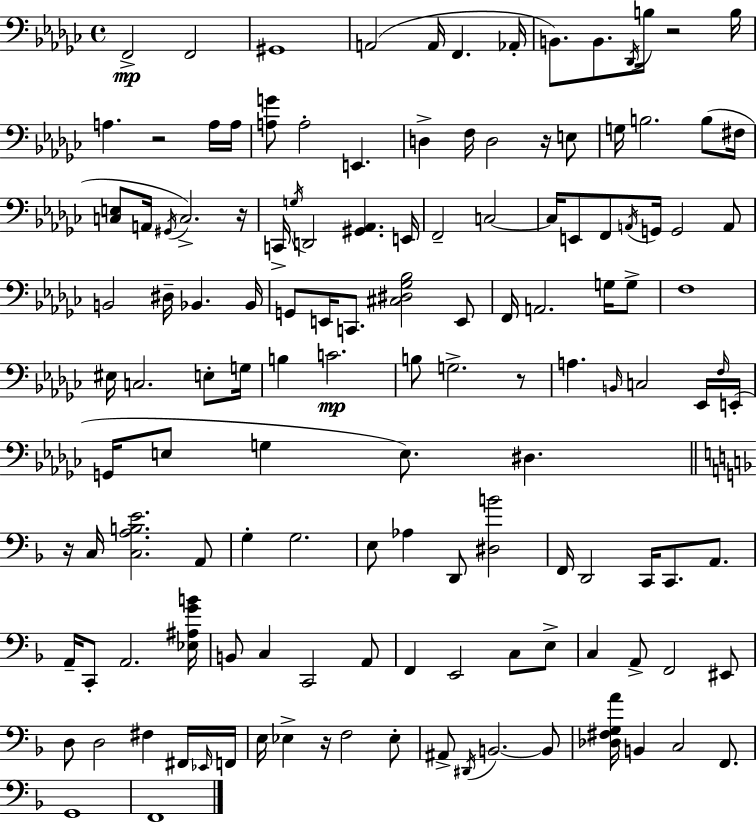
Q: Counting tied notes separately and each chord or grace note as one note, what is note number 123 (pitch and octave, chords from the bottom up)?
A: B2